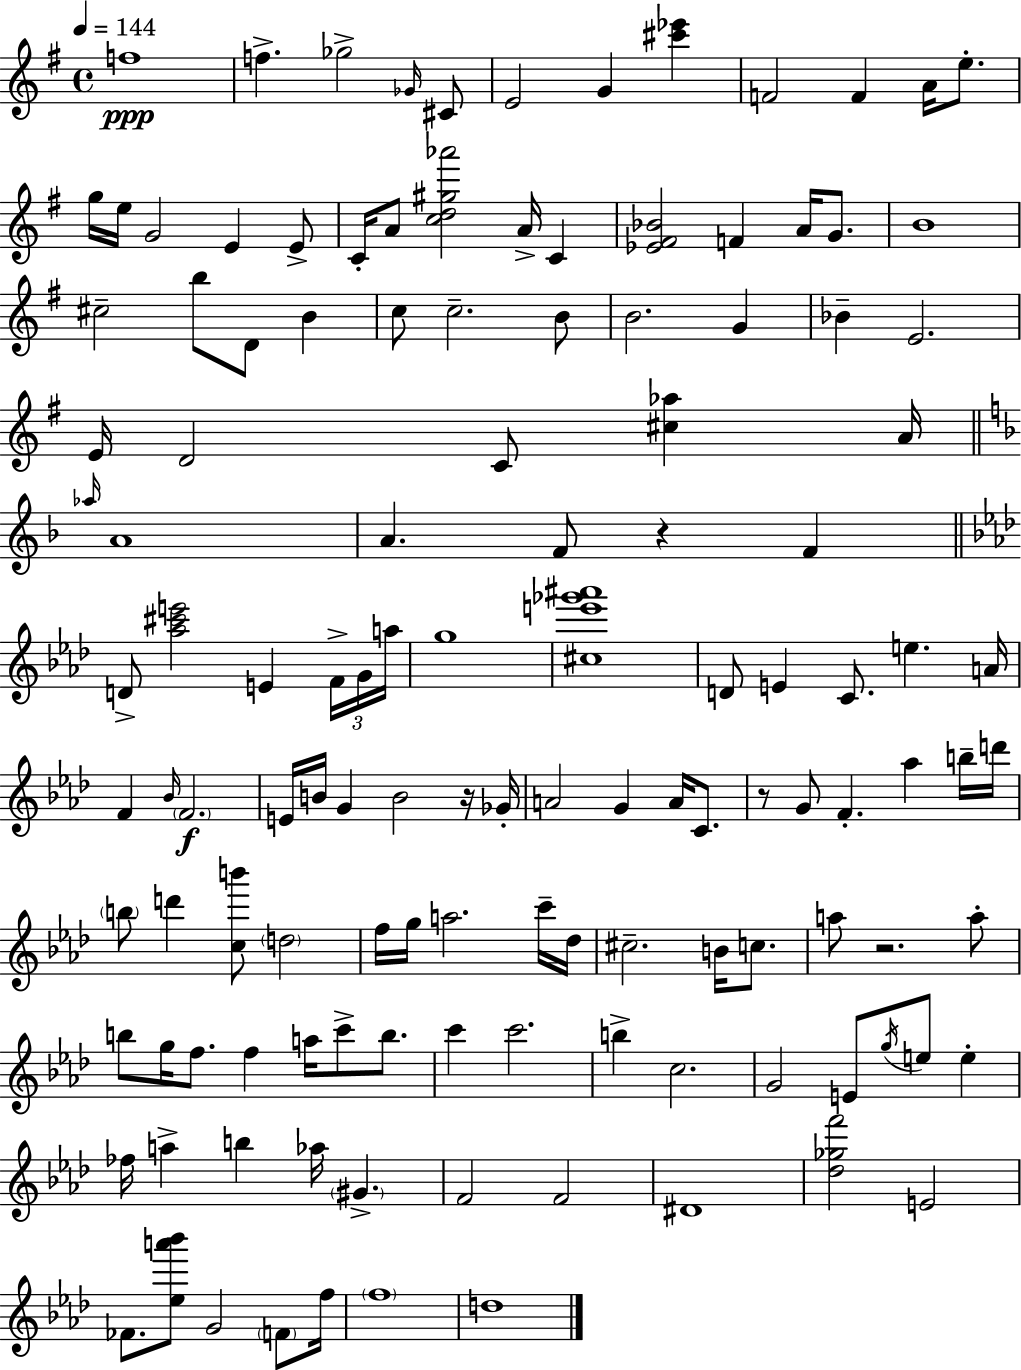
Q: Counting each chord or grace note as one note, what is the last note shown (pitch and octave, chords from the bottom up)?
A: D5